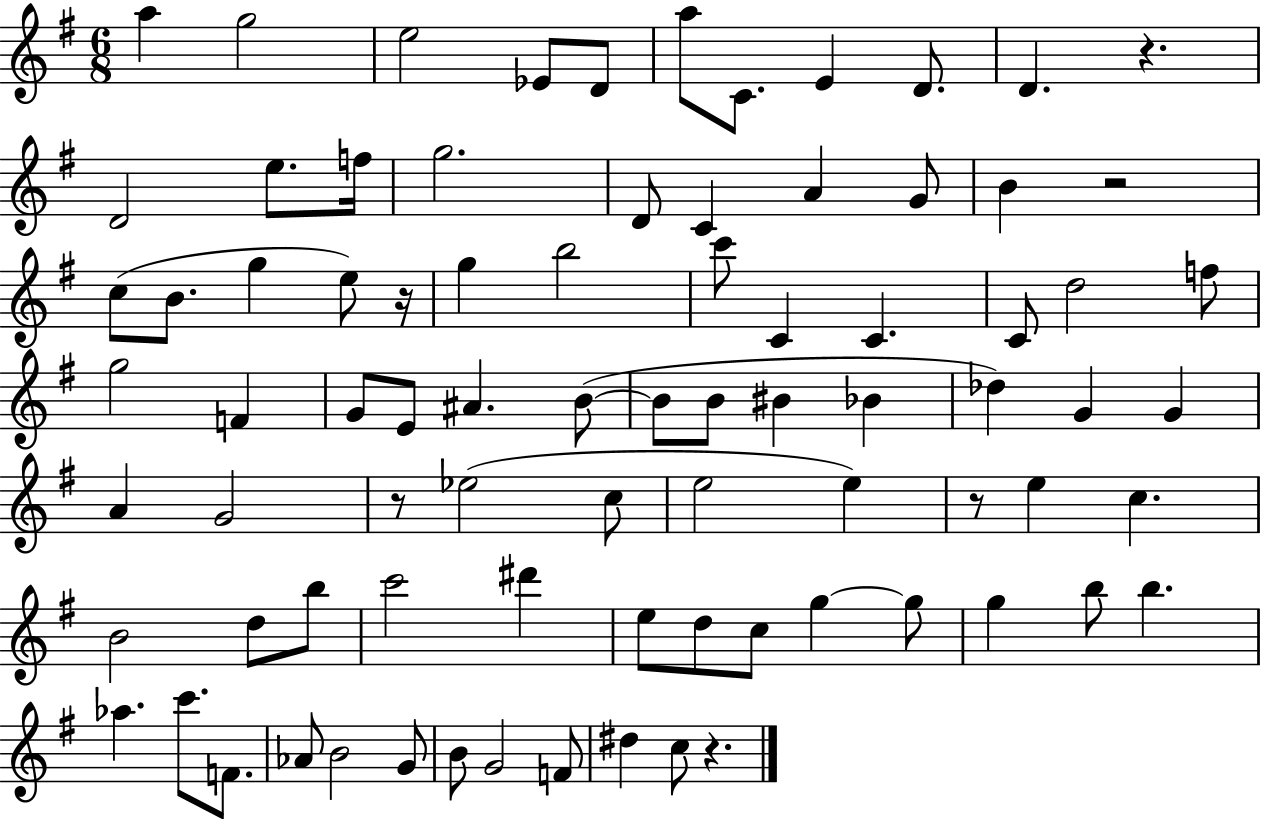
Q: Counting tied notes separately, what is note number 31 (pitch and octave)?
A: F5